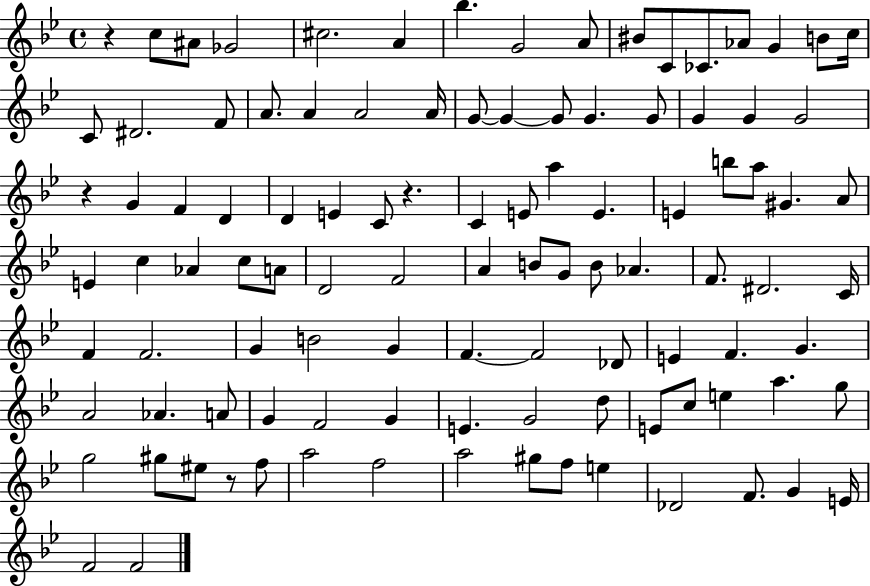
{
  \clef treble
  \time 4/4
  \defaultTimeSignature
  \key bes \major
  r4 c''8 ais'8 ges'2 | cis''2. a'4 | bes''4. g'2 a'8 | bis'8 c'8 ces'8. aes'8 g'4 b'8 c''16 | \break c'8 dis'2. f'8 | a'8. a'4 a'2 a'16 | g'8~ g'4~ g'8 g'4. g'8 | g'4 g'4 g'2 | \break r4 g'4 f'4 d'4 | d'4 e'4 c'8 r4. | c'4 e'8 a''4 e'4. | e'4 b''8 a''8 gis'4. a'8 | \break e'4 c''4 aes'4 c''8 a'8 | d'2 f'2 | a'4 b'8 g'8 b'8 aes'4. | f'8. dis'2. c'16 | \break f'4 f'2. | g'4 b'2 g'4 | f'4.~ f'2 des'8 | e'4 f'4. g'4. | \break a'2 aes'4. a'8 | g'4 f'2 g'4 | e'4. g'2 d''8 | e'8 c''8 e''4 a''4. g''8 | \break g''2 gis''8 eis''8 r8 f''8 | a''2 f''2 | a''2 gis''8 f''8 e''4 | des'2 f'8. g'4 e'16 | \break f'2 f'2 | \bar "|."
}